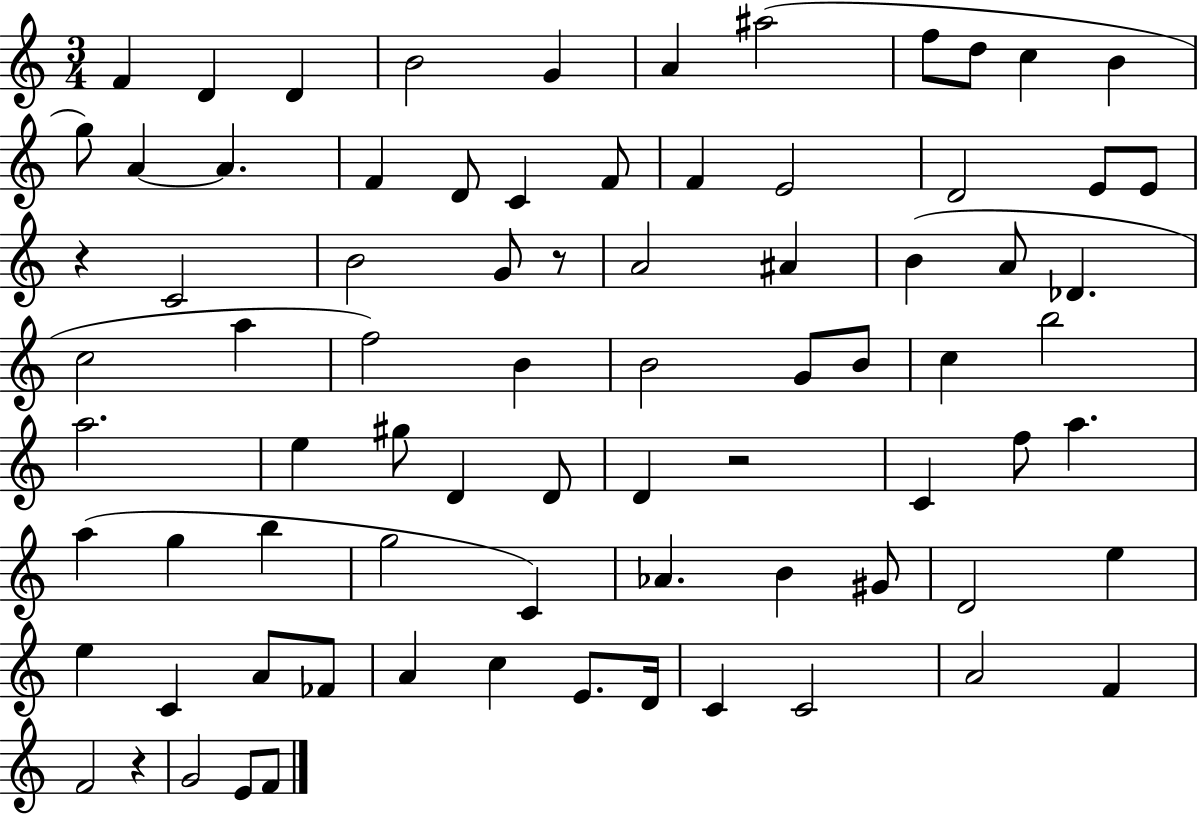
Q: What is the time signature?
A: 3/4